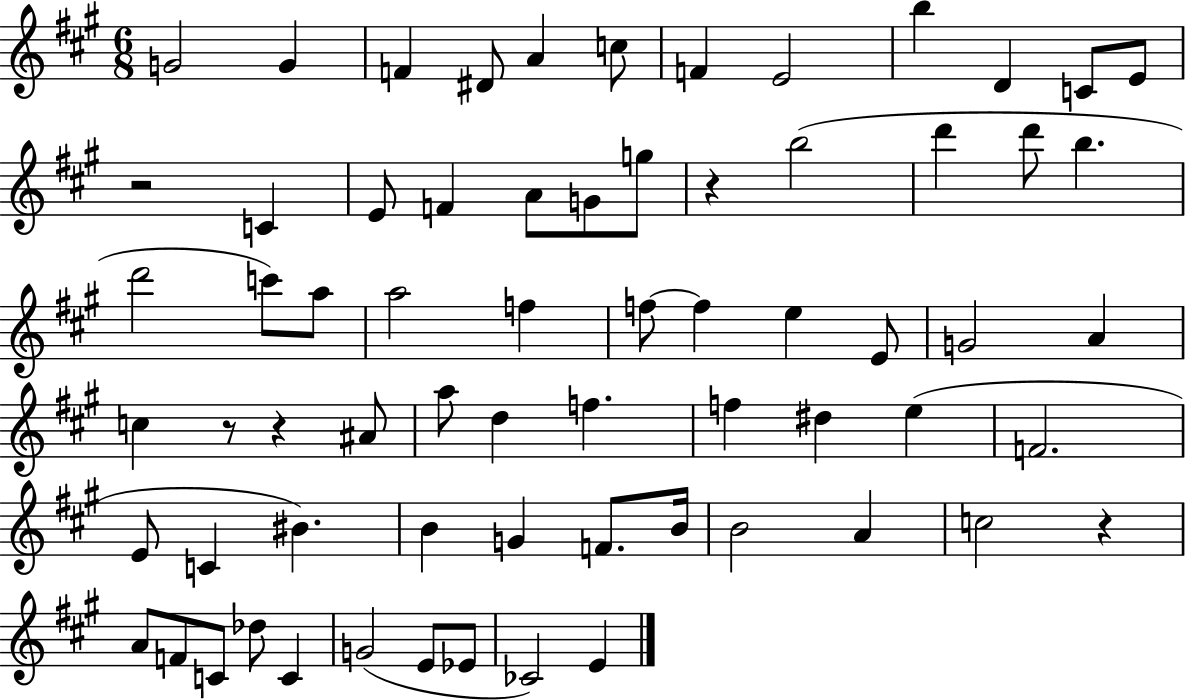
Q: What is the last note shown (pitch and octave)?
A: E4